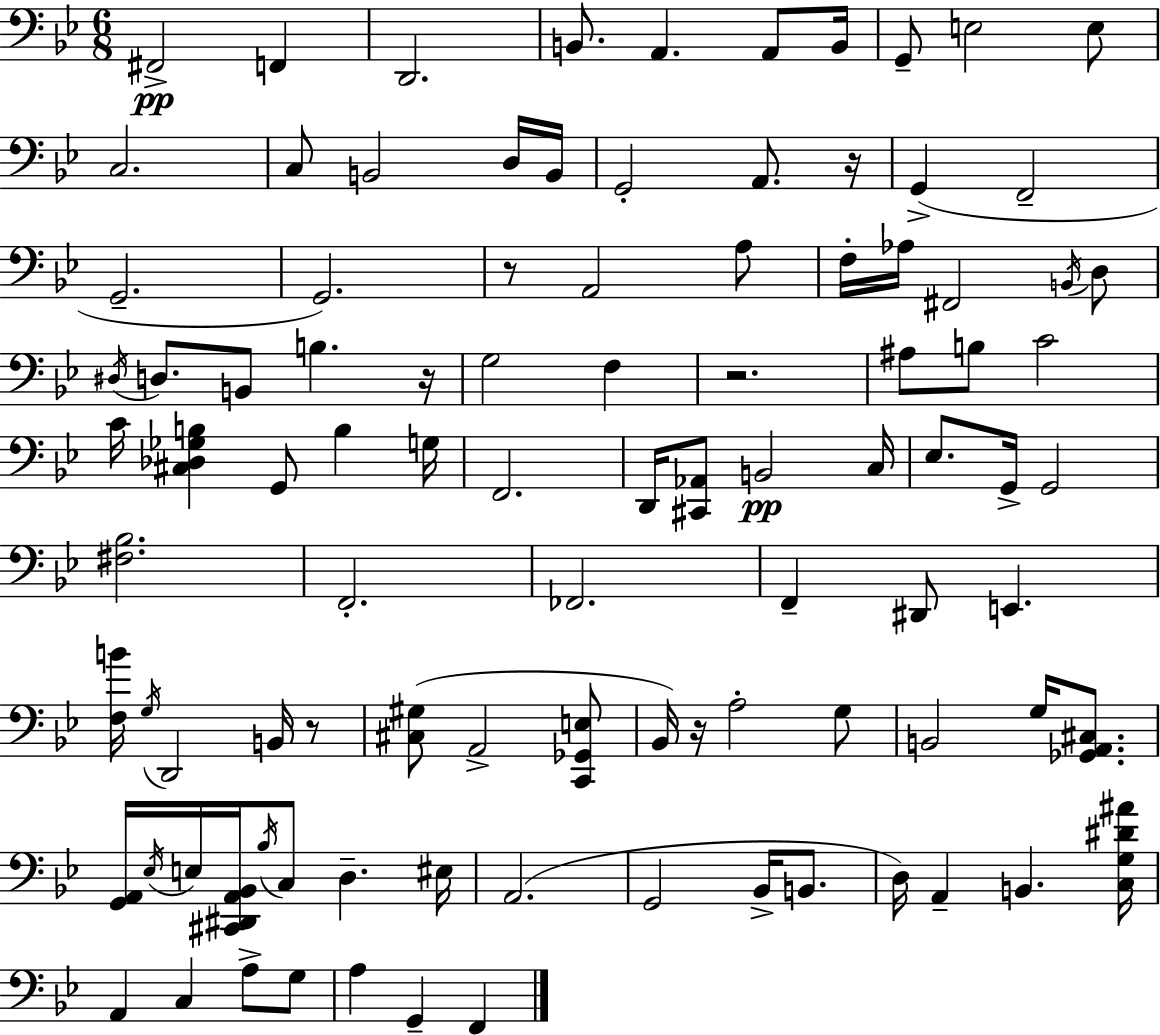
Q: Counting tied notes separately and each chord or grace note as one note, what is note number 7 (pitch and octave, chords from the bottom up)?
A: B2